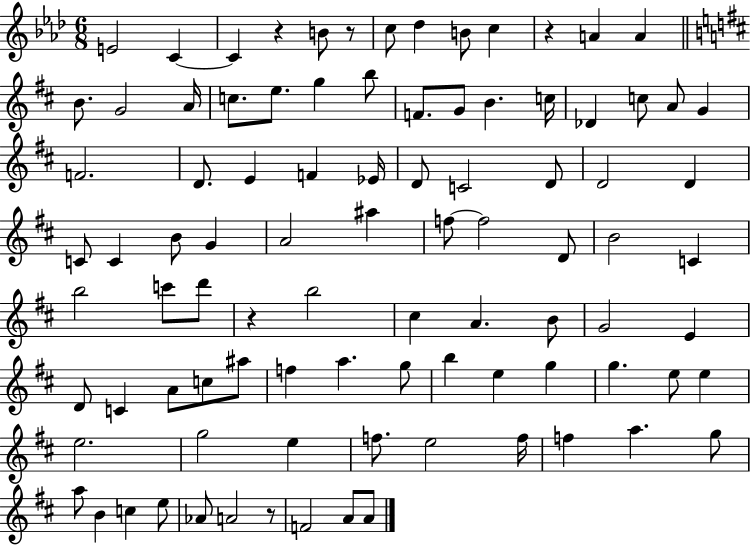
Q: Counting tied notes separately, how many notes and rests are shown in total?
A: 92